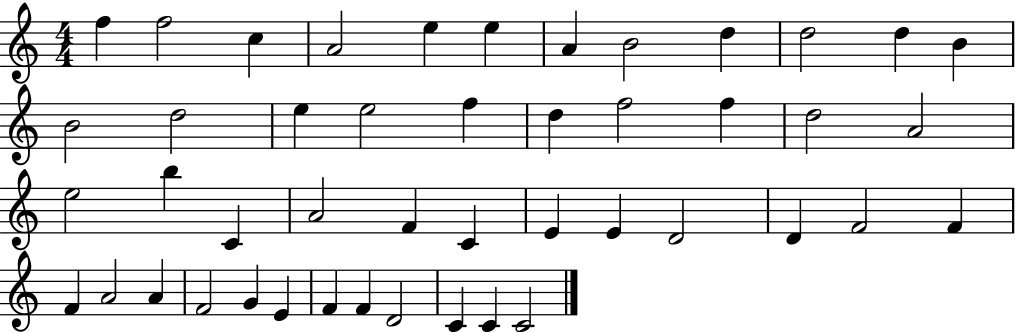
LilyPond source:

{
  \clef treble
  \numericTimeSignature
  \time 4/4
  \key c \major
  f''4 f''2 c''4 | a'2 e''4 e''4 | a'4 b'2 d''4 | d''2 d''4 b'4 | \break b'2 d''2 | e''4 e''2 f''4 | d''4 f''2 f''4 | d''2 a'2 | \break e''2 b''4 c'4 | a'2 f'4 c'4 | e'4 e'4 d'2 | d'4 f'2 f'4 | \break f'4 a'2 a'4 | f'2 g'4 e'4 | f'4 f'4 d'2 | c'4 c'4 c'2 | \break \bar "|."
}